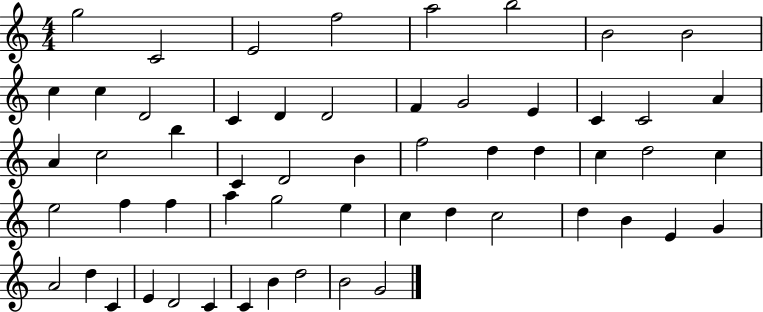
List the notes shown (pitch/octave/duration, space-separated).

G5/h C4/h E4/h F5/h A5/h B5/h B4/h B4/h C5/q C5/q D4/h C4/q D4/q D4/h F4/q G4/h E4/q C4/q C4/h A4/q A4/q C5/h B5/q C4/q D4/h B4/q F5/h D5/q D5/q C5/q D5/h C5/q E5/h F5/q F5/q A5/q G5/h E5/q C5/q D5/q C5/h D5/q B4/q E4/q G4/q A4/h D5/q C4/q E4/q D4/h C4/q C4/q B4/q D5/h B4/h G4/h